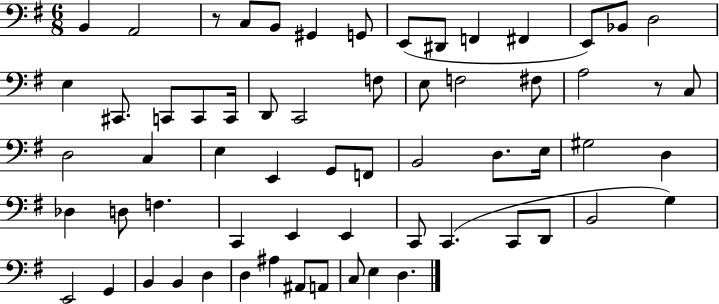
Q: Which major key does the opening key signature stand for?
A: G major